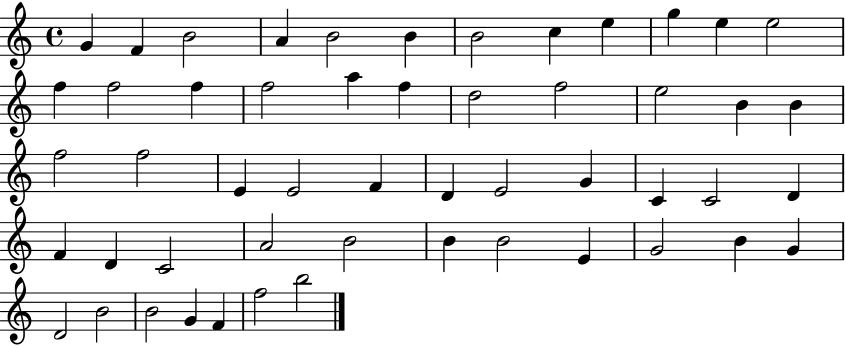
G4/q F4/q B4/h A4/q B4/h B4/q B4/h C5/q E5/q G5/q E5/q E5/h F5/q F5/h F5/q F5/h A5/q F5/q D5/h F5/h E5/h B4/q B4/q F5/h F5/h E4/q E4/h F4/q D4/q E4/h G4/q C4/q C4/h D4/q F4/q D4/q C4/h A4/h B4/h B4/q B4/h E4/q G4/h B4/q G4/q D4/h B4/h B4/h G4/q F4/q F5/h B5/h